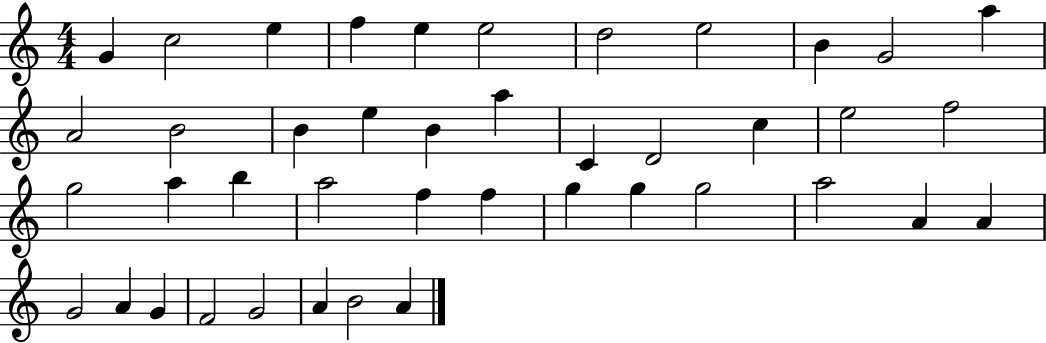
{
  \clef treble
  \numericTimeSignature
  \time 4/4
  \key c \major
  g'4 c''2 e''4 | f''4 e''4 e''2 | d''2 e''2 | b'4 g'2 a''4 | \break a'2 b'2 | b'4 e''4 b'4 a''4 | c'4 d'2 c''4 | e''2 f''2 | \break g''2 a''4 b''4 | a''2 f''4 f''4 | g''4 g''4 g''2 | a''2 a'4 a'4 | \break g'2 a'4 g'4 | f'2 g'2 | a'4 b'2 a'4 | \bar "|."
}